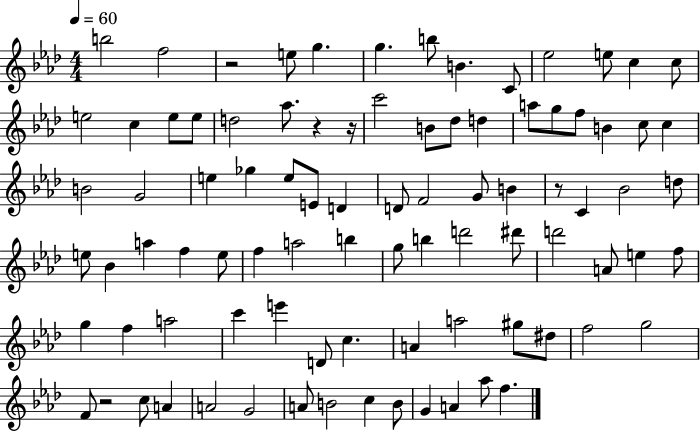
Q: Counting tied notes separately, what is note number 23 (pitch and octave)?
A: A5